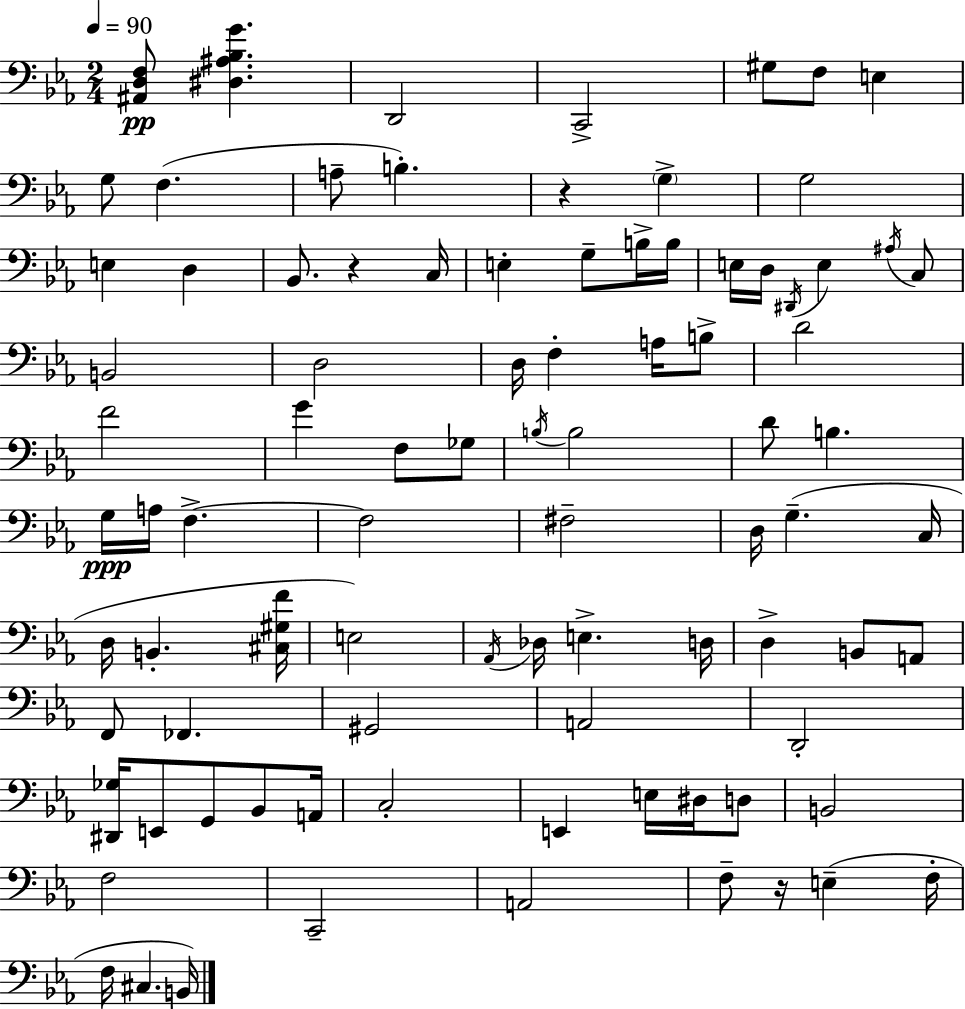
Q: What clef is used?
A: bass